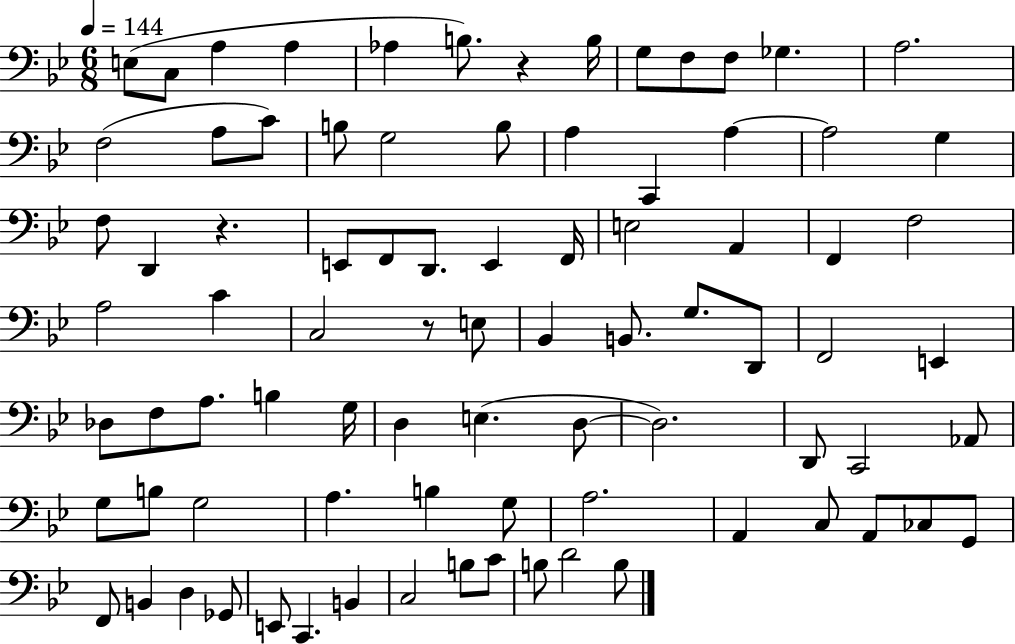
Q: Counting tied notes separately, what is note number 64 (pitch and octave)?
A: A2